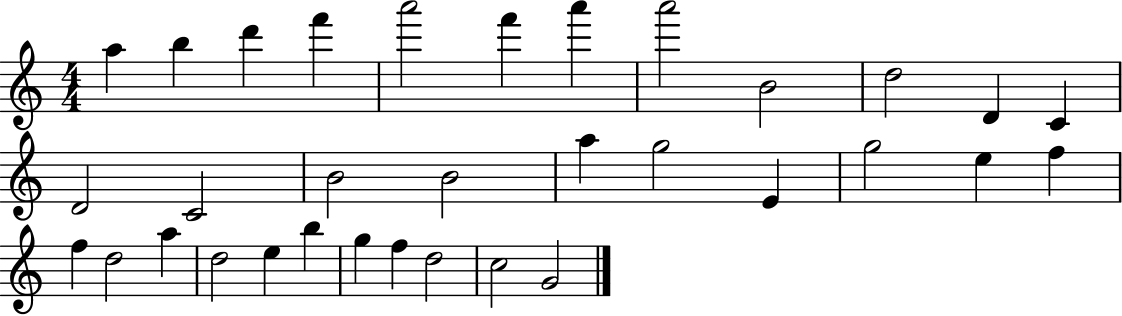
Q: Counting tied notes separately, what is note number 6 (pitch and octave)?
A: F6